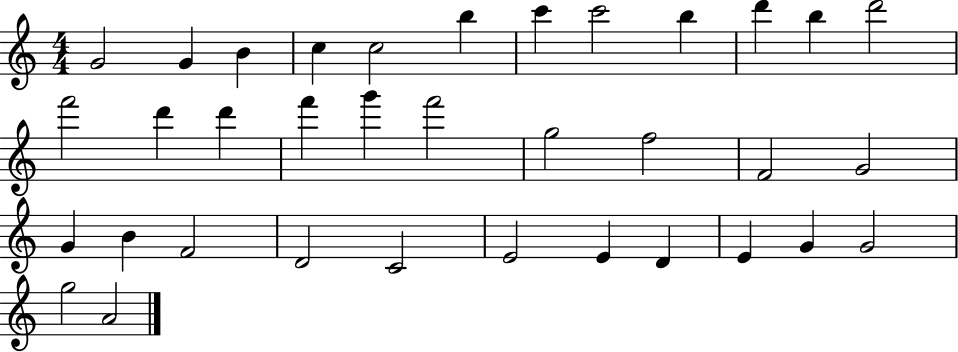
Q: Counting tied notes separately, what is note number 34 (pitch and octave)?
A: G5